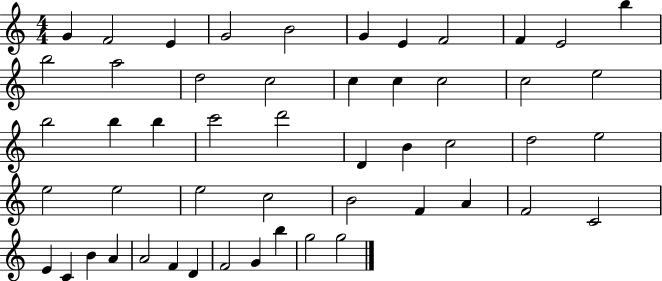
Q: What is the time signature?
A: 4/4